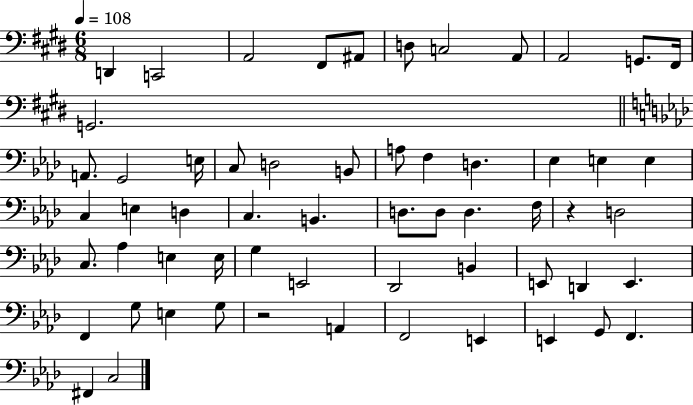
{
  \clef bass
  \numericTimeSignature
  \time 6/8
  \key e \major
  \tempo 4 = 108
  d,4 c,2 | a,2 fis,8 ais,8 | d8 c2 a,8 | a,2 g,8. fis,16 | \break g,2. | \bar "||" \break \key aes \major a,8. g,2 e16 | c8 d2 b,8 | a8 f4 d4. | ees4 e4 e4 | \break c4 e4 d4 | c4. b,4. | d8. d8 d4. f16 | r4 d2 | \break c8. aes4 e4 e16 | g4 e,2 | des,2 b,4 | e,8 d,4 e,4. | \break f,4 g8 e4 g8 | r2 a,4 | f,2 e,4 | e,4 g,8 f,4. | \break fis,4 c2 | \bar "|."
}